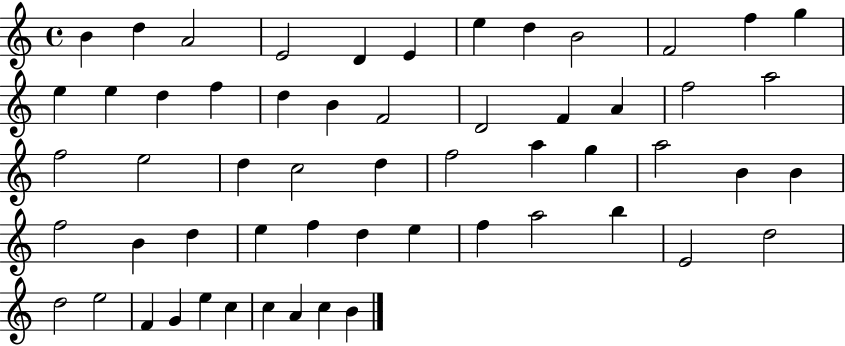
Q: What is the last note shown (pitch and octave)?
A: B4